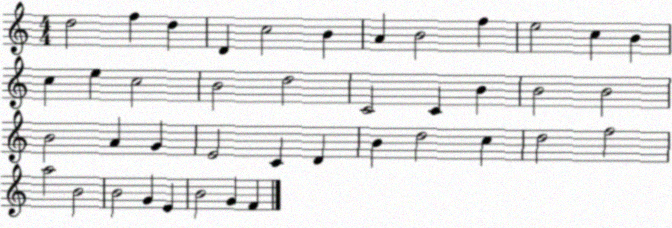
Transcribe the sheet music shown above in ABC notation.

X:1
T:
M:4/4
L:1/8
K:C
d4 f2 d2 | D2 c4 B2 | A2 B4 f2 | e4 c2 B2 |
c2 e2 c4 | B4 d4 | C4 C2 B2 | B4 B4 |
B4 A2 G2 | E4 C2 D2 | B2 d4 c2 | d4 f4 |
a4 B4 | B4 G2 E2 | B4 G2 F2 |]